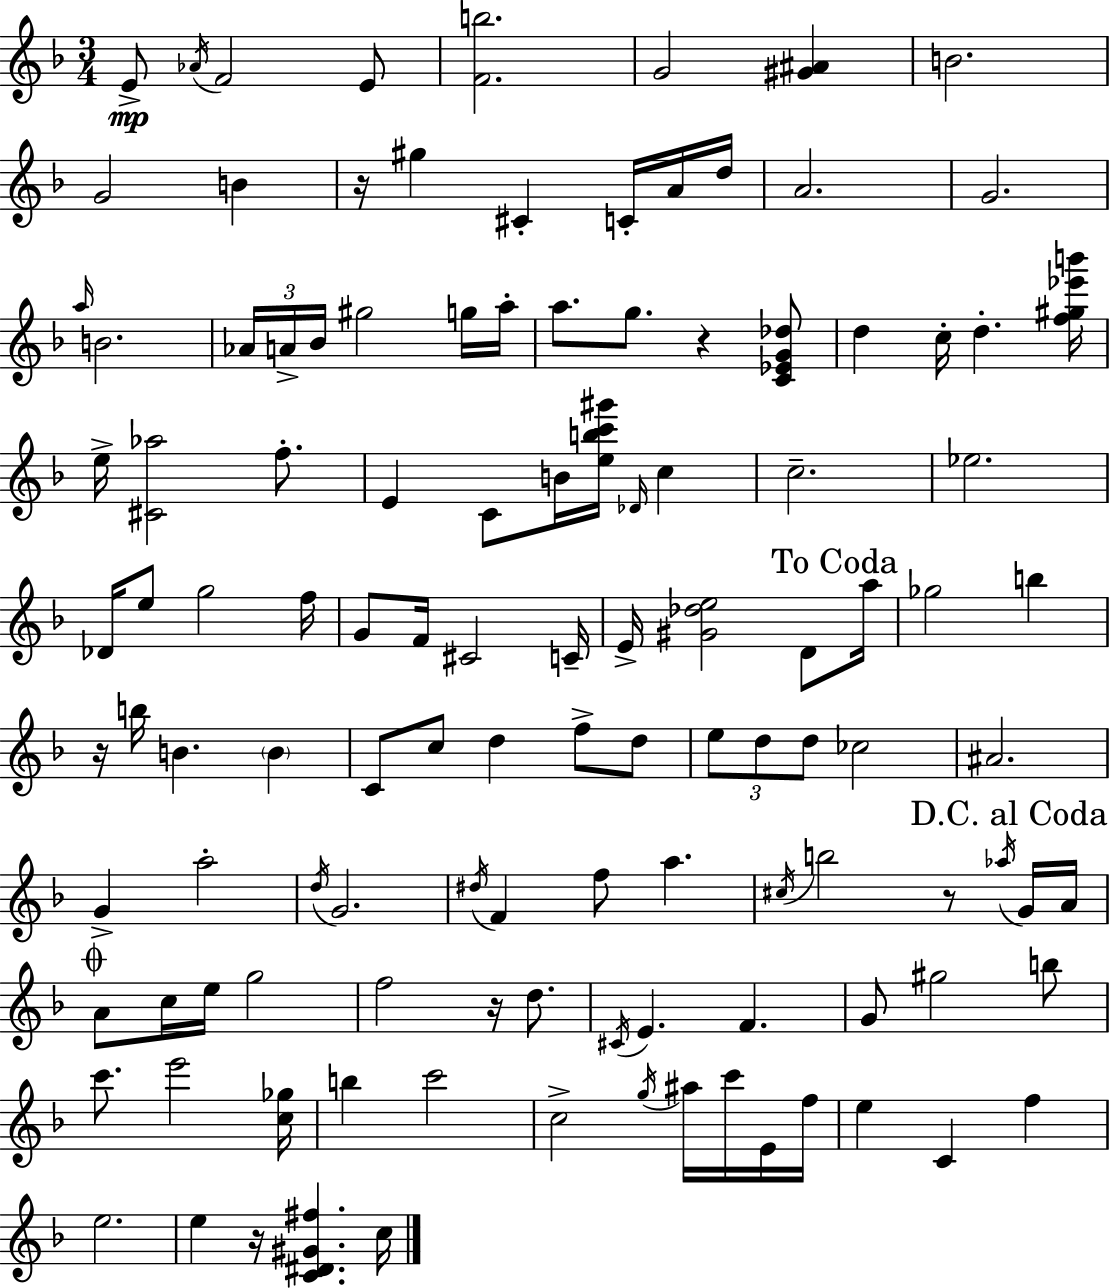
E4/e {Ab4/s} F4/h E4/e [F4,B5]/h. G4/h [G#4,A#4]/q B4/h. G4/h B4/q R/s G#5/q C#4/q C4/s A4/s D5/s A4/h. G4/h. {A5/s} B4/h. 3(Ab4/s A4/s Bb4/s) G#5/h G5/s A5/s A5/e. G5/e. R/q [C4,Eb4,G4,Db5]/e D5/q C5/s D5/q. [F5,G#5,Eb6,B6]/s E5/s [C#4,Ab5]/h F5/e. E4/q C4/e B4/s [E5,B5,C6,G#6]/s {Db4/s} C5/q C5/h. Eb5/h. Db4/s E5/e G5/h F5/s G4/e F4/s C#4/h C4/s E4/s [G#4,Db5,E5]/h D4/e A5/s Gb5/h B5/q R/s B5/s B4/q. B4/q C4/e C5/e D5/q F5/e D5/e 3(E5/e D5/e D5/e) Cb5/h A#4/h. G4/q A5/h {D5/s} G4/h. {D#5/s} F4/q F5/e A5/q. {C#5/s} B5/h R/e {Ab5/s} G4/s A4/s A4/e C5/s E5/s G5/h F5/h R/s D5/e. {C#4/s} E4/q. F4/q. G4/e G#5/h B5/e C6/e. E6/h [C5,Gb5]/s B5/q C6/h C5/h {G5/s} A#5/s C6/s E4/s F5/s E5/q C4/q F5/q E5/h. E5/q R/s [C4,D#4,G#4,F#5]/q. C5/s